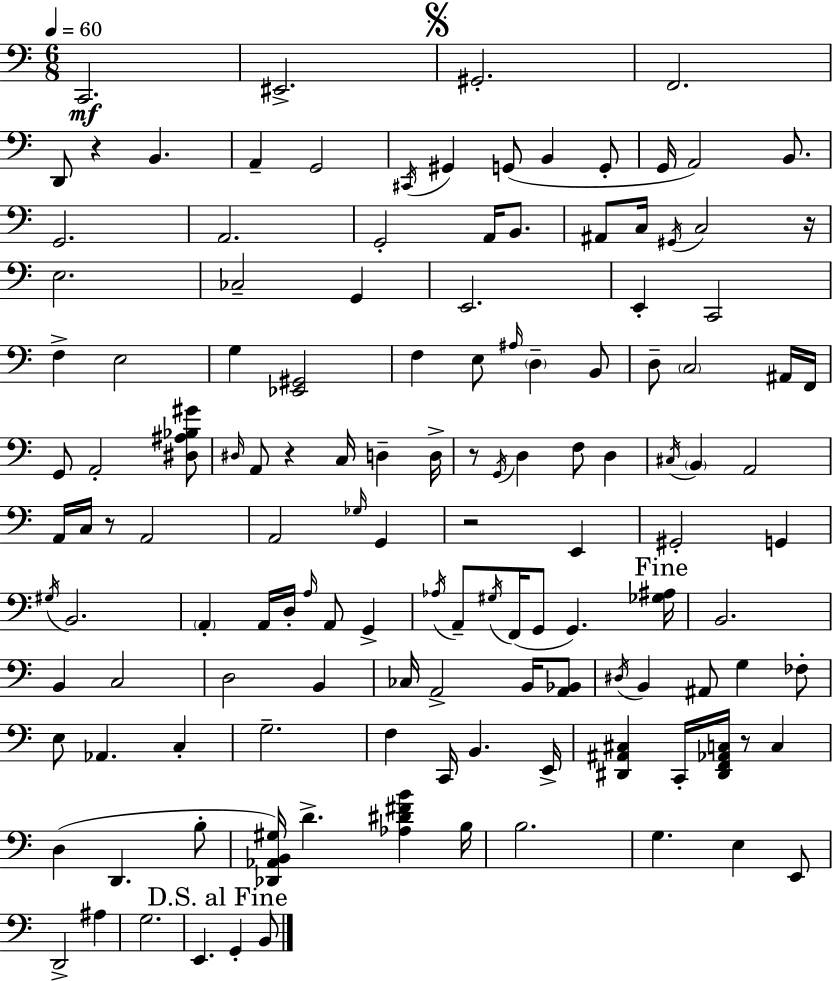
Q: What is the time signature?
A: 6/8